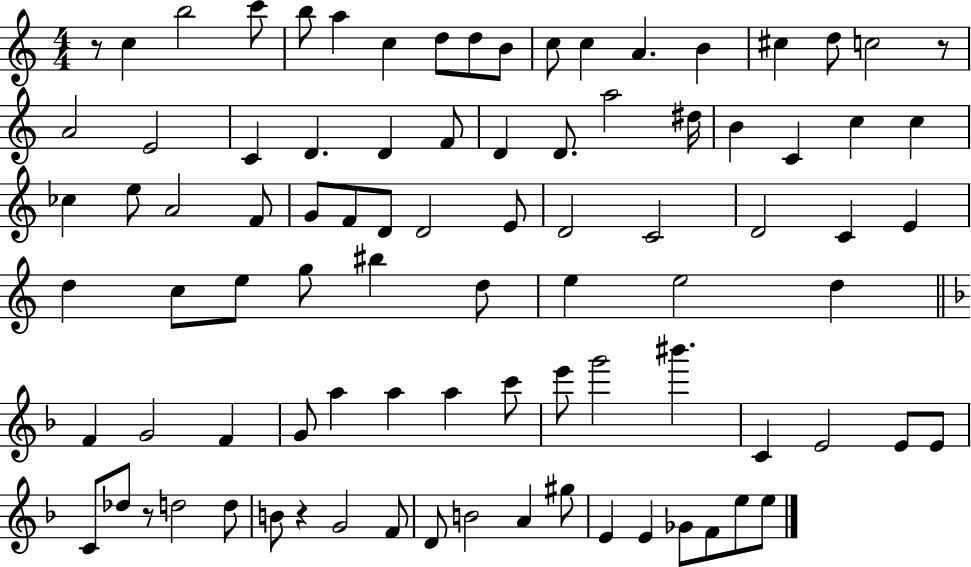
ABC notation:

X:1
T:
M:4/4
L:1/8
K:C
z c2 b4 c' | b a2 c2 d d B | c c2 A3 B2 | ^c2 d =c4 z |
A4 E4 | C2 D3 D2 F | D2 D3/2 a4 ^d/2 | B2 C2 c2 c2 |
_c2 e A4 F | G F D D4 E | D4 C4 | D4 C2 E2 |
d2 c e g ^b2 d | e2 e4 d2 ||
K:F
F2 G4 F2 | G a2 a2 a2 c' | e' g'4 ^b'3 | C2 E4 E E |
C _d z =d4 =d | =B z2 G4 F | D =B4 A2 ^g | E2 E2 _G F e e |]